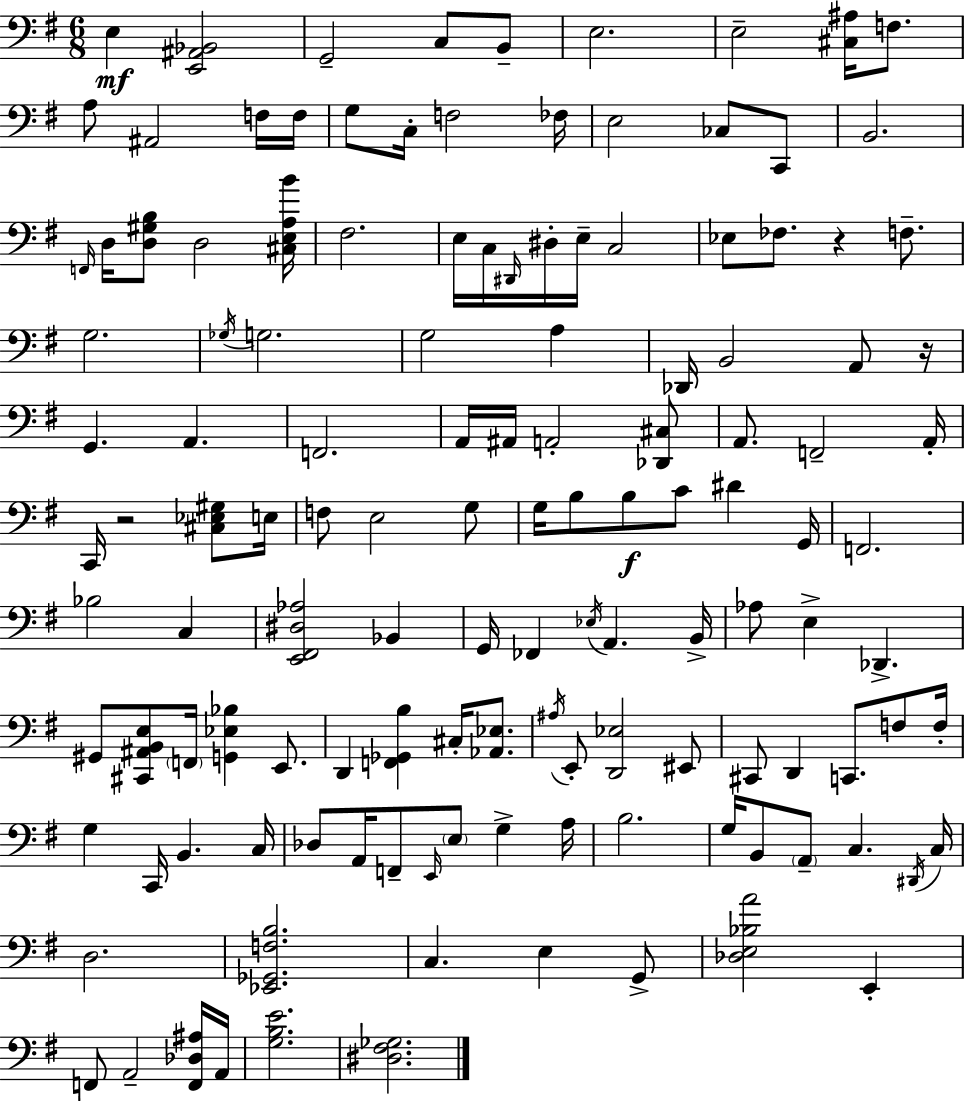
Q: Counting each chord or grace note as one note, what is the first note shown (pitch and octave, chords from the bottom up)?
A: E3